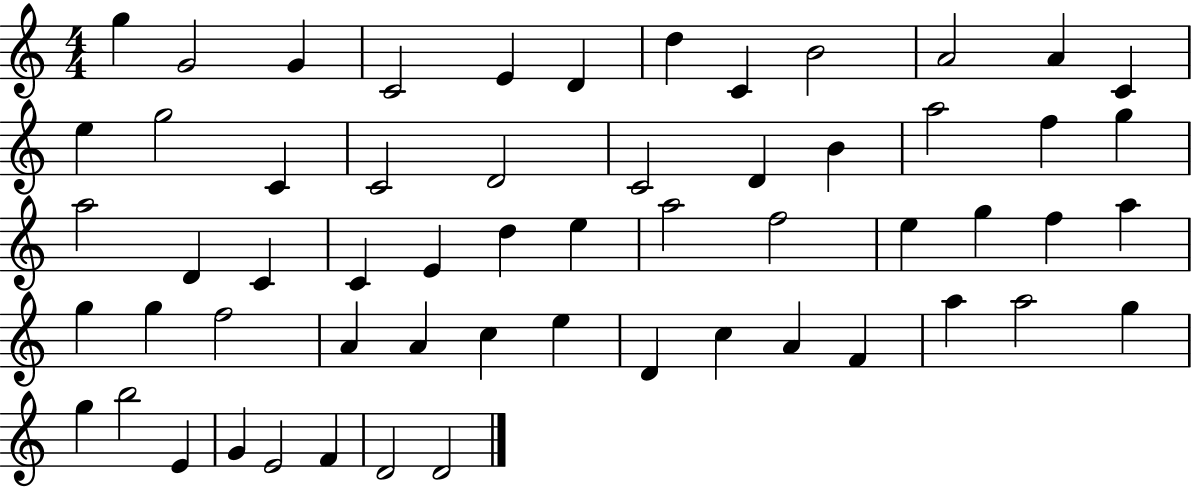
{
  \clef treble
  \numericTimeSignature
  \time 4/4
  \key c \major
  g''4 g'2 g'4 | c'2 e'4 d'4 | d''4 c'4 b'2 | a'2 a'4 c'4 | \break e''4 g''2 c'4 | c'2 d'2 | c'2 d'4 b'4 | a''2 f''4 g''4 | \break a''2 d'4 c'4 | c'4 e'4 d''4 e''4 | a''2 f''2 | e''4 g''4 f''4 a''4 | \break g''4 g''4 f''2 | a'4 a'4 c''4 e''4 | d'4 c''4 a'4 f'4 | a''4 a''2 g''4 | \break g''4 b''2 e'4 | g'4 e'2 f'4 | d'2 d'2 | \bar "|."
}